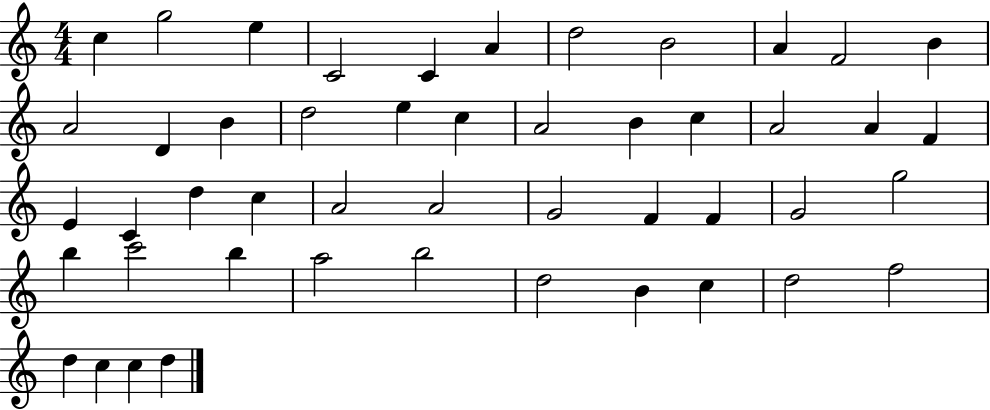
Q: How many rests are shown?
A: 0